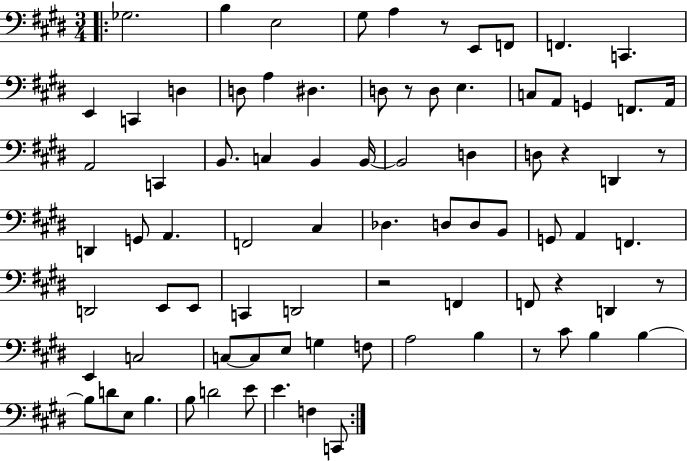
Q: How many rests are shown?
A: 8